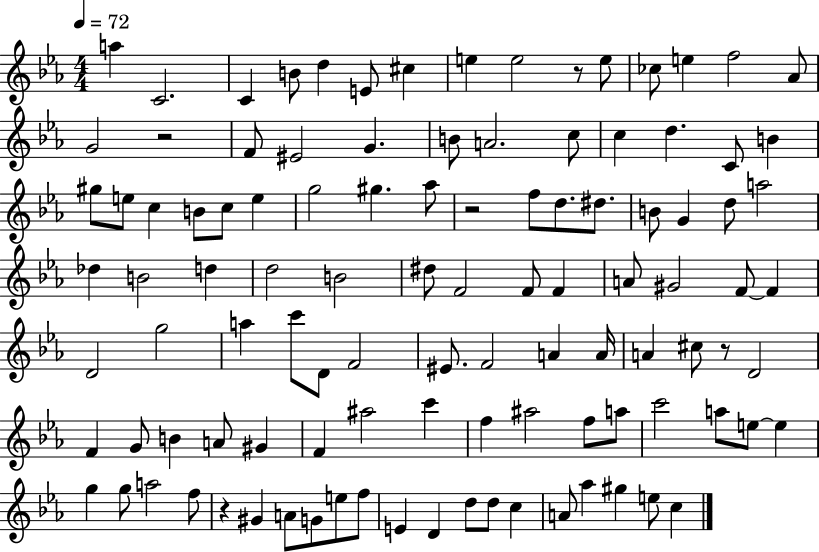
X:1
T:
M:4/4
L:1/8
Q:1/4=72
K:Eb
=a2 C6 | C2 =B d2 =E ^c2 | =e2 =e4 z =e | _c =e2 f4 A |
G4 z4 | F ^E4 G3 | =B =A6 c | c2 d3 C =B2 |
^g =e c2 =B c =e2 | g4 ^g3 a | z4 f d3/2 ^d3/2 | =B G2 d =a4 |
_d2 =B4 =d2 | d4 =B4 | ^d F4 F F2 | =A ^G4 F- F2 |
D4 g4 | =a2 c' D F4 | ^E3/2 F4 =A2 =A/2 | =A2 ^c z D4 |
F2 G =B2 =A ^G2 | F2 ^a4 c'2 | f2 ^a4 f =a | c'4 =a =e- =e2 |
g2 g =a4 f | z2 ^G2 =A =G =e f | =E2 D2 d d c2 | =A _a2 ^g2 =e c2 |]